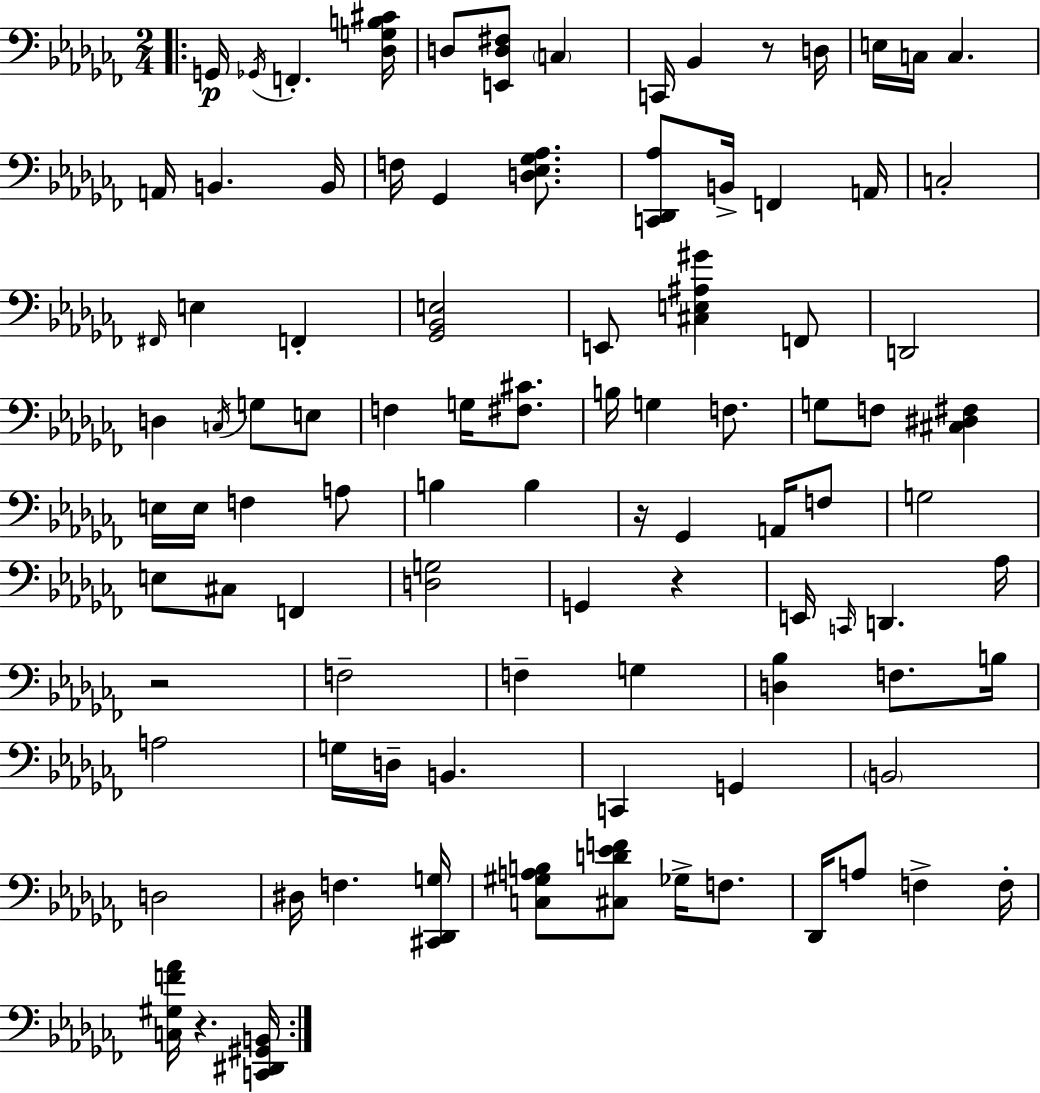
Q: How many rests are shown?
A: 5